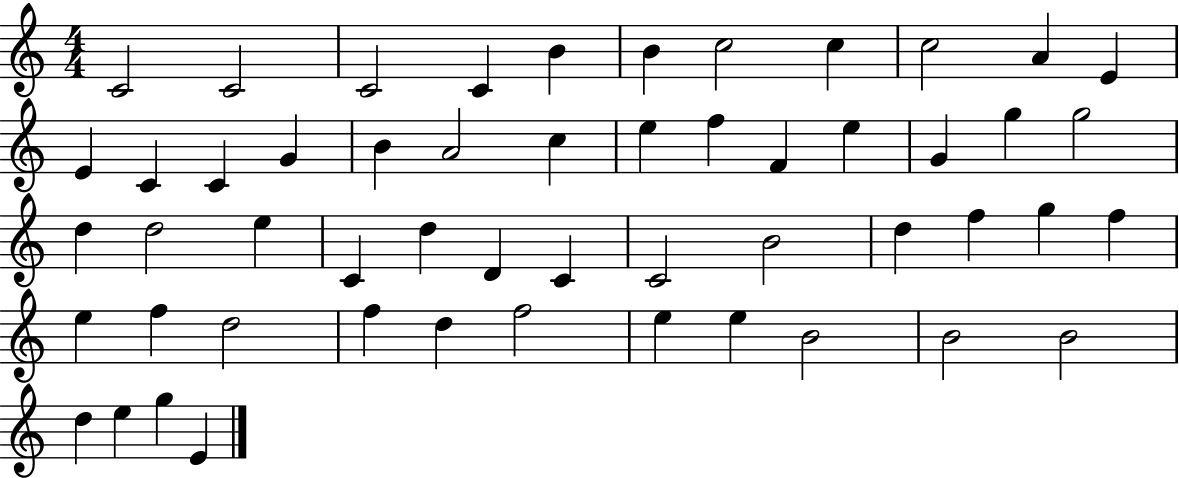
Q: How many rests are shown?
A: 0